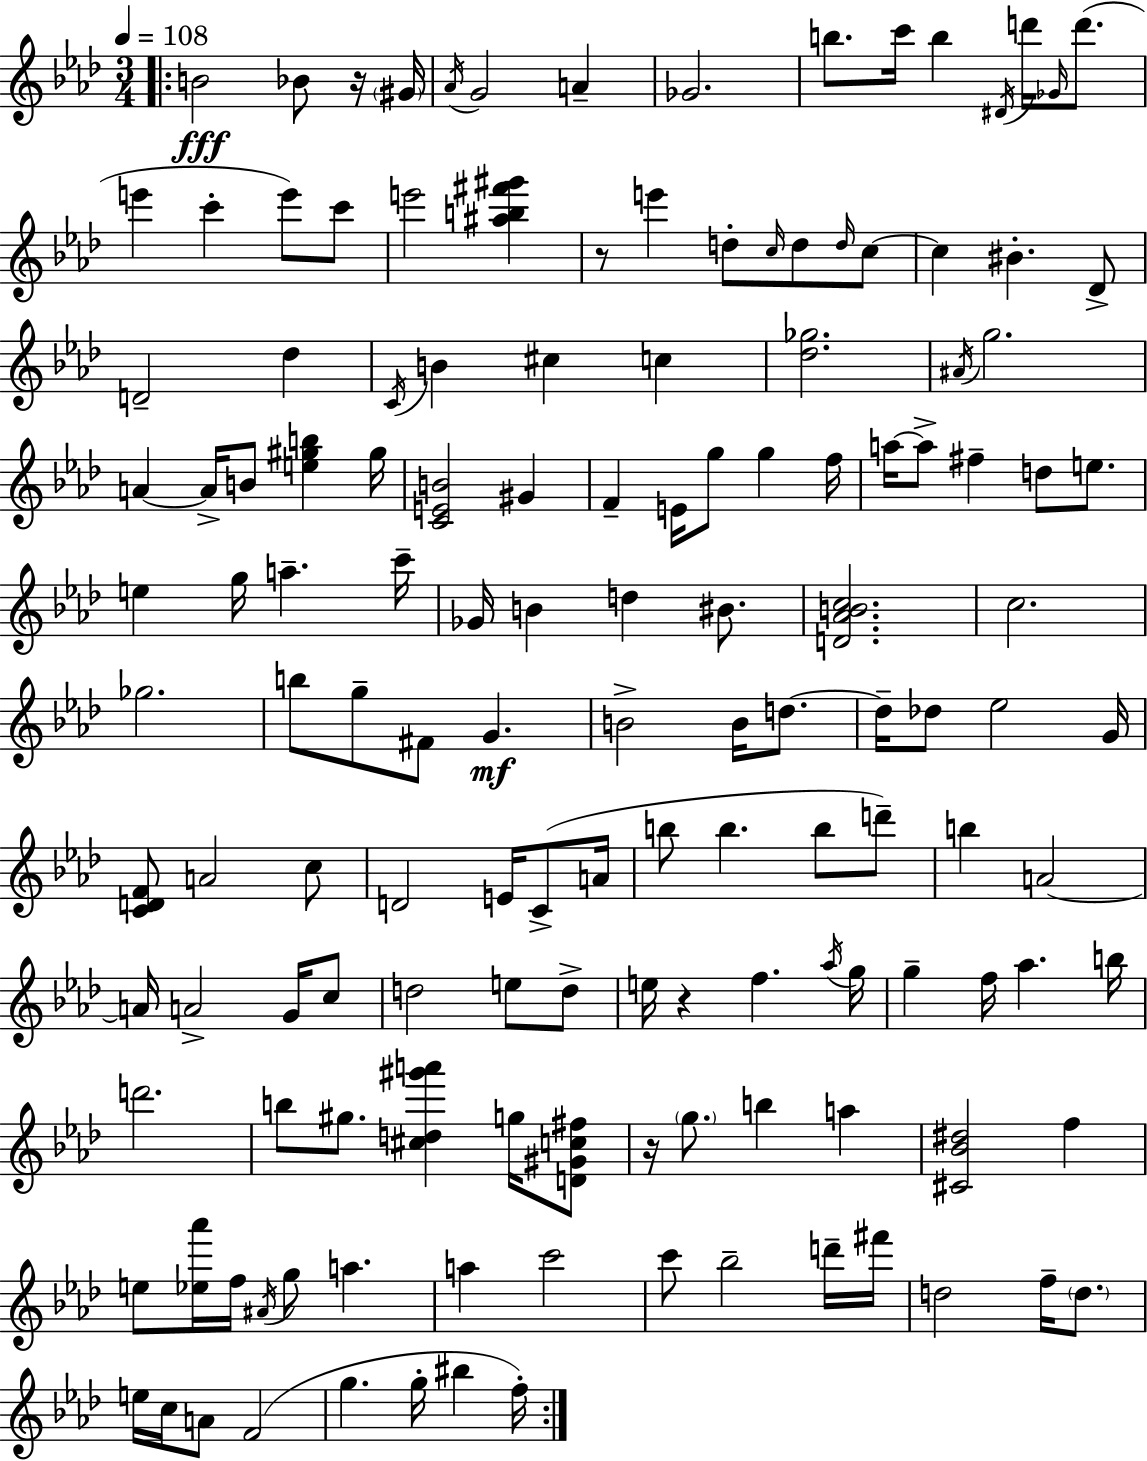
X:1
T:
M:3/4
L:1/8
Q:1/4=108
K:Ab
|: !fff!=B4 _B z/2 ^G/2 | {/A/2} G4 !tenuto!=A2 | _G6 | =b3/2 c'/2 =b2 {/^D/2} =d'/2 {_G/2} (=d'3/2 |
=e'2 .c'2 =e') c' | =e'4 [^a=b^f'^g']2 | z =e'2 .=d {c/2} =d {=d/2} c- | c2 .^B3 !accent!D |
!tenuto!=D4 _d2 | {/C/2} =B2 ^c2 =c2 | [d_g]6 | {/^A/2} g6 |
=A2- !accent!=A/2 =B [=e^g=b]2 ^g/2 | [C=E=B]4 ^G2 | !tenuto!F2 =E/2 g g2 f/2 | =a/2- !accent!=a !tenuto!^f2 =d =e3/2 |
=e2 g/2 !tenuto!=a3 !tenuto!c'/2 | _G/2 =B2 =d2 ^B3/2 | [=DA=Bc]6 | c6 |
_g6 | =b !tenuto!g ^F !mf!G3 | !accent!=B4 =B/2 =d3/2- | !tenuto!=d/2 _d e4 G/2 |
[C=DF] =A4 c | =D4 =E/2 (!accent!C =A/2 | =b =b3 =b !tenuto!=d') | =b2 =A4- |
=A/2 !accent!=A4 G/2 c | =d4 =e !accent!=d | =e/2 z2 f3 {/a/2} g/2 | !tenuto!g2 f/2 a3 =b/2 |
=d'6 | =b ^g3/2 [^c=d^g'=a']2 =g/2 [=D^G=c^f] | z/2 g3/2 =b2 =a2 | [^CB^d]4 f2 |
=e [_ea']/2 f/2 {/^A/2} g =a3 | =a2 c'4 | c' !tenuto!b4 !tenuto!=d'/2 ^f'/2 | =d4 !tenuto!f/2 =d3/2 |
=e/2 c/2 =A (F4 | g3 .g/2 ^b2 .f/2) :|